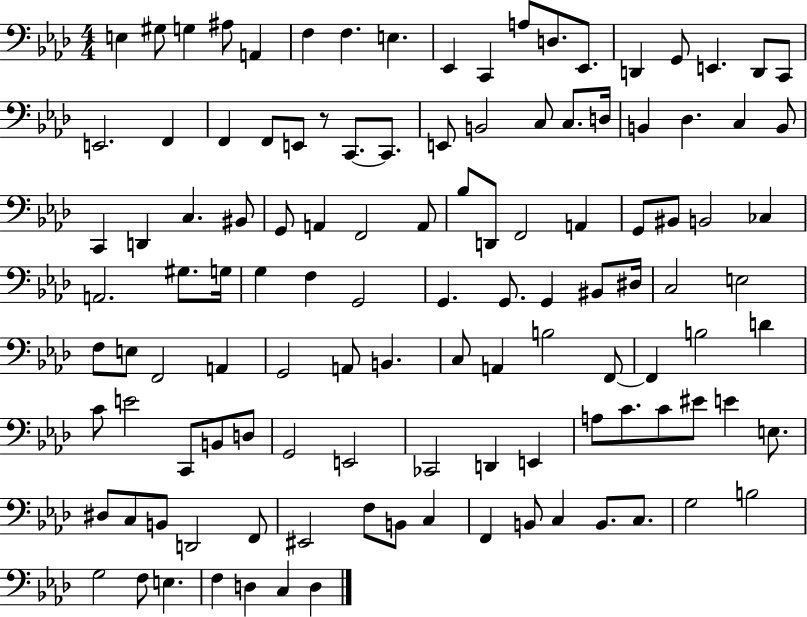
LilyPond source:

{
  \clef bass
  \numericTimeSignature
  \time 4/4
  \key aes \major
  e4 gis8 g4 ais8 a,4 | f4 f4. e4. | ees,4 c,4 a8 d8. ees,8. | d,4 g,8 e,4. d,8 c,8 | \break e,2. f,4 | f,4 f,8 e,8 r8 c,8.~ c,8. | e,8 b,2 c8 c8. d16 | b,4 des4. c4 b,8 | \break c,4 d,4 c4. bis,8 | g,8 a,4 f,2 a,8 | bes8 d,8 f,2 a,4 | g,8 bis,8 b,2 ces4 | \break a,2. gis8. g16 | g4 f4 g,2 | g,4. g,8. g,4 bis,8 dis16 | c2 e2 | \break f8 e8 f,2 a,4 | g,2 a,8 b,4. | c8 a,4 b2 f,8~ | f,4 b2 d'4 | \break c'8 e'2 c,8 b,8 d8 | g,2 e,2 | ces,2 d,4 e,4 | a8 c'8. c'8 eis'8 e'4 e8. | \break dis8 c8 b,8 d,2 f,8 | eis,2 f8 b,8 c4 | f,4 b,8 c4 b,8. c8. | g2 b2 | \break g2 f8 e4. | f4 d4 c4 d4 | \bar "|."
}